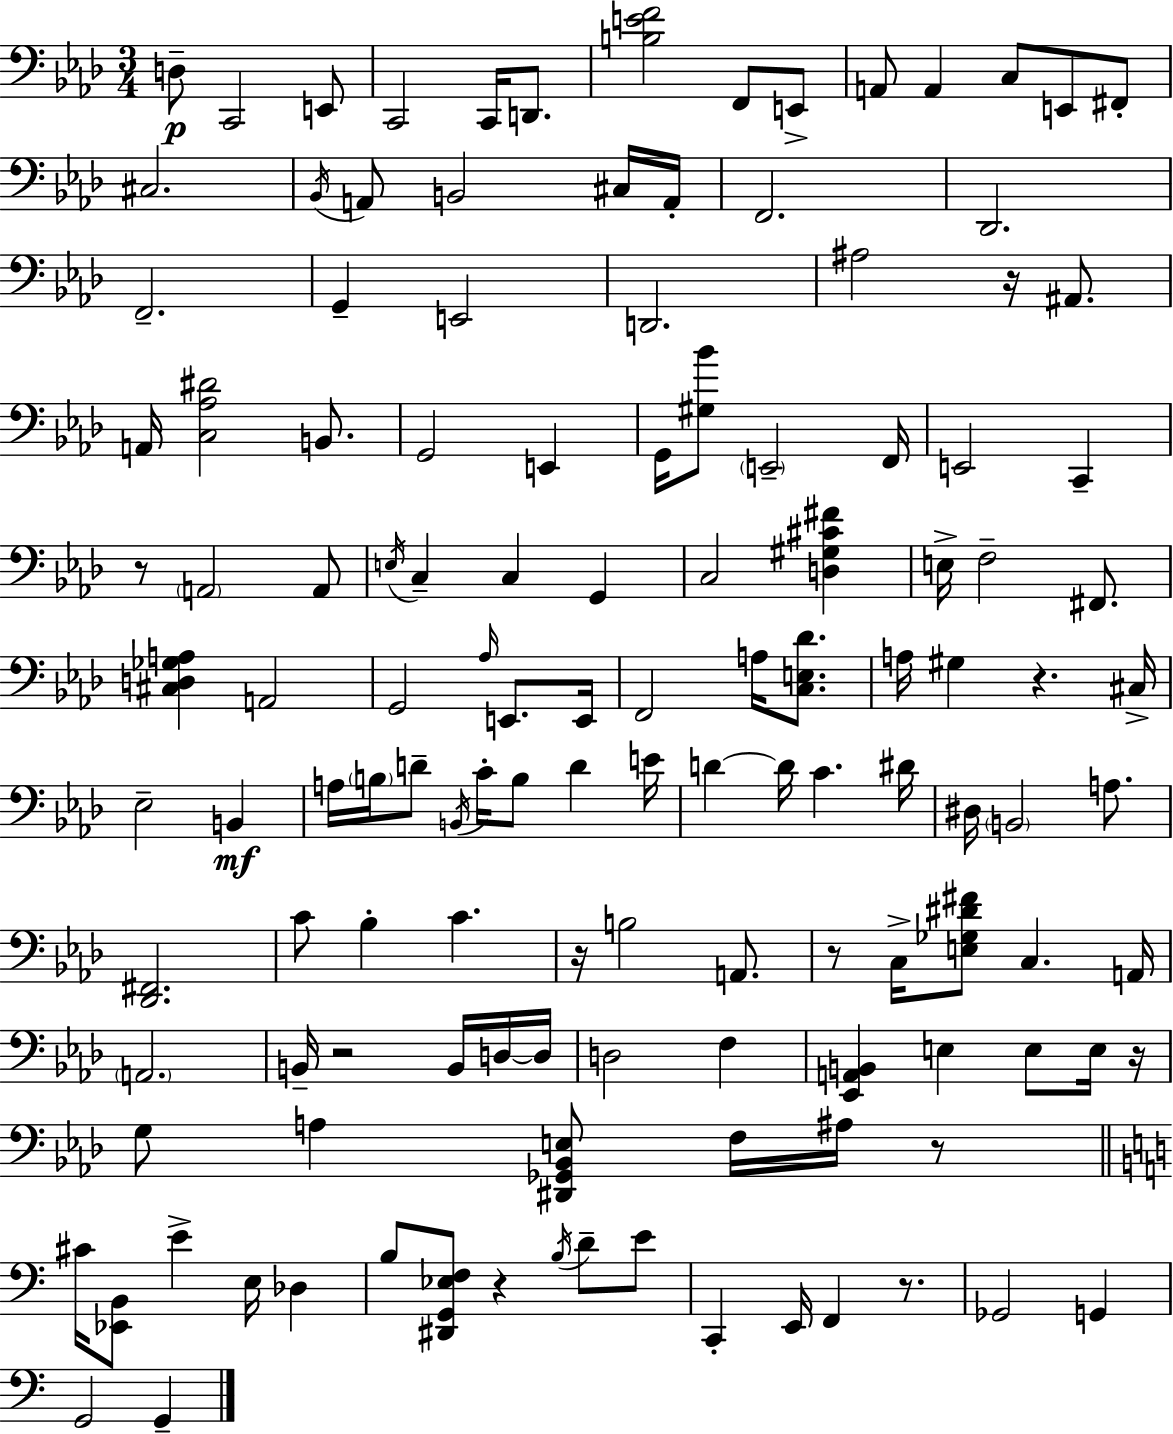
X:1
T:
M:3/4
L:1/8
K:Fm clef=bass
!p!!tenuto!=D, C,,4 =E,, | C,,4 C,,/2 =D,,3/2 | [=B,=EF]4 F,, !accent!=E,, | =A,, =A,,2 C, =E,, .^F,, |
^C,6 | {/B,,/2} =A,, =B,,4 ^C,/2 .=A,,/2 | F,,6 | D,,6 |
!tenuto!F,,6 | !tenuto!G,,2 =E,,4 | =D,,6 | ^A,4 z/2 ^A,,3/2 |
=A,,/2 [C,_A,^D]4 =B,,3/2 | G,,4 =E,,2 | G,,/2 [^G,B] !tenuto!=E,,4 F,,/2 | =E,,4 !tenuto!C,,2 |
z =A,,4 =A,, | {/=E,/2} !tenuto!C,2 C,2 G,,2 | C,4 [=D,^G,^C^F]2 | !accent!=E,/2 !tenuto!F,4 ^F,,3/2 |
[^C,=D,_G,=A,]2 =A,,4 | G,,4 {A,/2} =E,,3/2 =E,,/2 | F,,4 =A,/2 [C,=E,D]3/2 | =A,/2 ^G,2 z3 !accent!^C,/2 |
!tenuto!E,4 !mf!=B,,2 | =A,/2 =B,/2 !tenuto!=D {/=B,,/2} .C/2 =B, =D2 =E/2 | =D2- =D/2 C3 ^D/2 | ^D,/2 =B,,4 =A,3/2 |
[D,,^F,,]6 | C .B,2 C3 | z/2 =B,4 =A,,3/2 | z !accent!C,/2 [=E,_G,^D^F] C,3 =A,,/2 |
=A,,6 | !tenuto!=B,,/2 z4 =B,,/2 =D,/2- =D,/2 | =D,4 F,2 | [E,,=A,,=B,,]2 =E,2 =E, =E,/2 z/2 |
G, =A,2 [^D,,_G,,B,,=E,] F,/2 ^A,/2 z ||
K:C clef=bass
^C/2 [_E,,B,,] !accent!=E2 =E,/2 _D,2 | B, [^D,,G,,_E,F,] z2 {/B,/2} !tenuto!=D =E | .C,,2 E,,/2 F,,2 z3/2 | _G,,4 =G,,2 |
G,,4 !tenuto!G,,2 |]